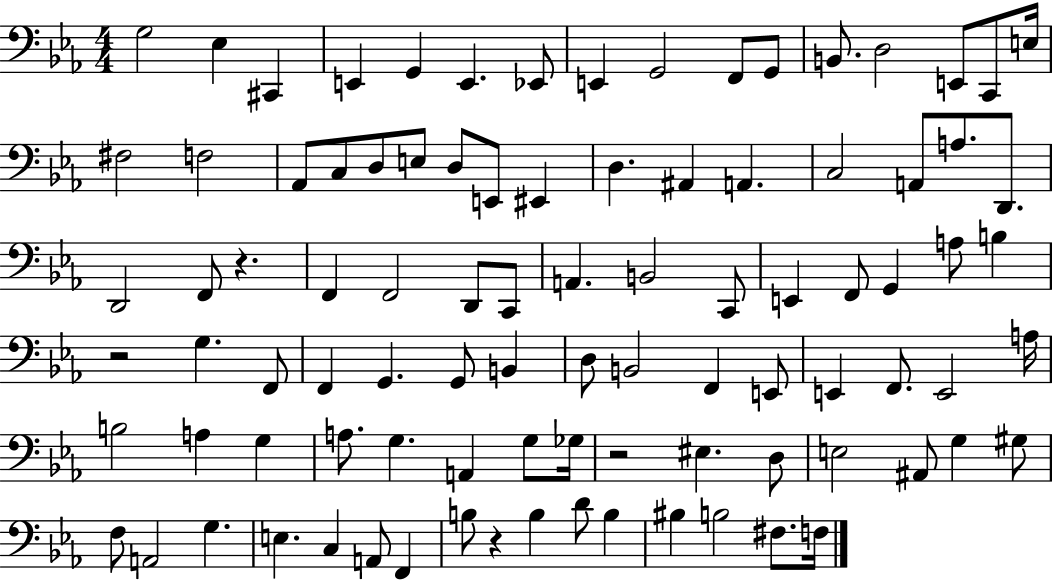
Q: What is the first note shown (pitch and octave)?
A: G3